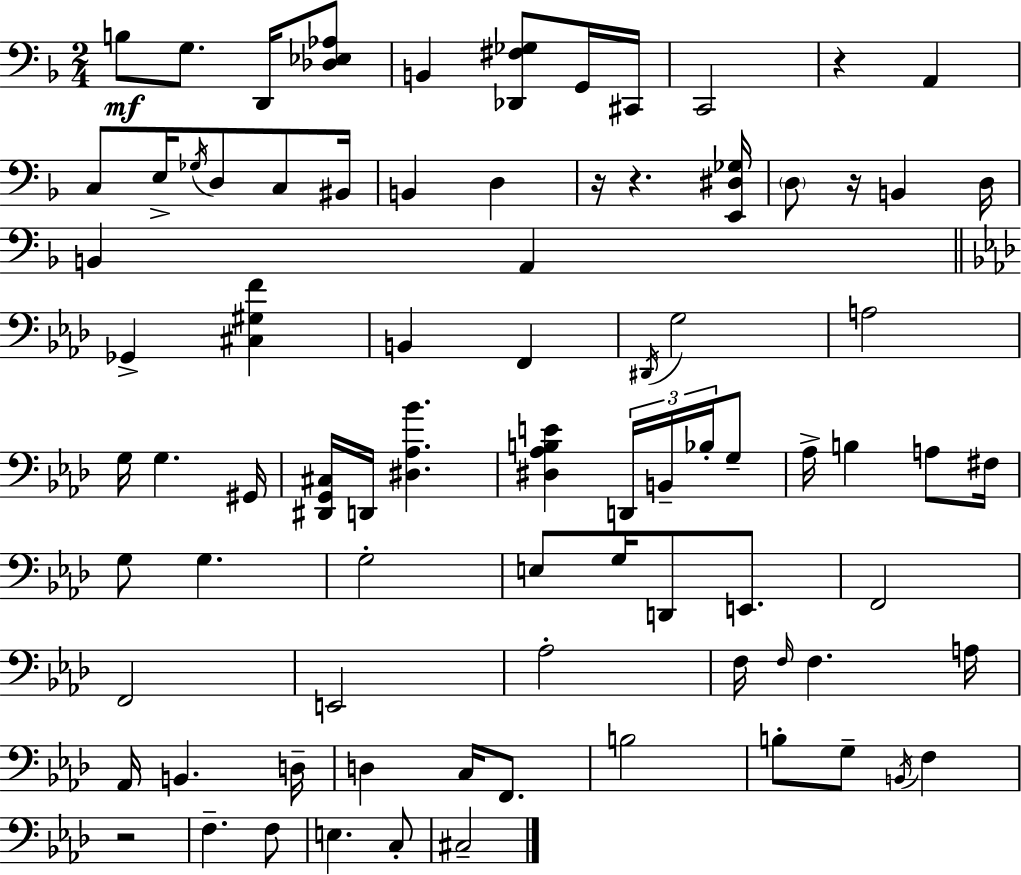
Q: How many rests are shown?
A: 5